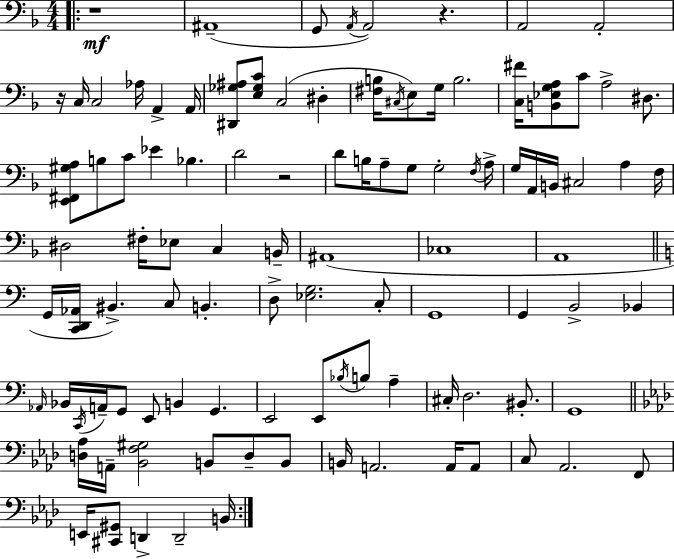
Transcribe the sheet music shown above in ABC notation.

X:1
T:
M:4/4
L:1/8
K:F clef=bass
|: !mf!z8 | (!tenuto!^A,,8 | G,, {/A,,/2} A,,4) z3 | A,,4 .A,,4 |
z/2 C,/2 C,4 _A,/2 !accent!=A,,2 =A,,/2 | [^D,,_G,^A,] [E,_G,C] (C,4 .^D,2 | [^F,=B,]/2 {/^C,/2} E,) G,/2 =B,6 | [C,^F]/2 [=B,,_E,G,A,] C !accent!A,4 ^D,3/2 |
[E,,^F,,^G,A,] =B, C _E2 _B,3 | D4 z4 | D =B,/2 !tenuto!A, G, .G,4 {/F,/2} !accent!A,/2 | G,/2 A,,/2 =B,,/2 ^C,4 A,2 F,/2 |
^D,4 .^F,/2 _E, C,2 !tenuto!=B,,/2 | (^A,,8 | _C,8 | A,,8 ||
K:Am clef=bass
G,,/2 [C,,D,,_A,,]/2 !accent!^B,,3) C, .=B,,3 | !accent!D, [_E,G,]6 .C, | G,,8 | G,,2 !accent!B,,4 _B,,2 |
{_A,,/2} _B,,/2 {/C,,/2} !tenuto!=A,,/2 G,, E,, =B,,2 G,,3 | E,,4 E,, {/_B,/2} =B, !tenuto!A,2 | .^C,/2 D,6 .^B,,3/2 | G,,8 ||
K:Ab clef=bass
[=D,A,]/2 !tenuto!=A,,/2 [B,,F,^G,]4 =B,, !tenuto!=D, =B,, | =B,,/2 =A,,6 =A,,/2 =A,, | C, A,,6 F,, | =E,,/2 [^C,,^G,,] !accent!=D,,2 !tenuto!=D,,4 =B,,/2 :|